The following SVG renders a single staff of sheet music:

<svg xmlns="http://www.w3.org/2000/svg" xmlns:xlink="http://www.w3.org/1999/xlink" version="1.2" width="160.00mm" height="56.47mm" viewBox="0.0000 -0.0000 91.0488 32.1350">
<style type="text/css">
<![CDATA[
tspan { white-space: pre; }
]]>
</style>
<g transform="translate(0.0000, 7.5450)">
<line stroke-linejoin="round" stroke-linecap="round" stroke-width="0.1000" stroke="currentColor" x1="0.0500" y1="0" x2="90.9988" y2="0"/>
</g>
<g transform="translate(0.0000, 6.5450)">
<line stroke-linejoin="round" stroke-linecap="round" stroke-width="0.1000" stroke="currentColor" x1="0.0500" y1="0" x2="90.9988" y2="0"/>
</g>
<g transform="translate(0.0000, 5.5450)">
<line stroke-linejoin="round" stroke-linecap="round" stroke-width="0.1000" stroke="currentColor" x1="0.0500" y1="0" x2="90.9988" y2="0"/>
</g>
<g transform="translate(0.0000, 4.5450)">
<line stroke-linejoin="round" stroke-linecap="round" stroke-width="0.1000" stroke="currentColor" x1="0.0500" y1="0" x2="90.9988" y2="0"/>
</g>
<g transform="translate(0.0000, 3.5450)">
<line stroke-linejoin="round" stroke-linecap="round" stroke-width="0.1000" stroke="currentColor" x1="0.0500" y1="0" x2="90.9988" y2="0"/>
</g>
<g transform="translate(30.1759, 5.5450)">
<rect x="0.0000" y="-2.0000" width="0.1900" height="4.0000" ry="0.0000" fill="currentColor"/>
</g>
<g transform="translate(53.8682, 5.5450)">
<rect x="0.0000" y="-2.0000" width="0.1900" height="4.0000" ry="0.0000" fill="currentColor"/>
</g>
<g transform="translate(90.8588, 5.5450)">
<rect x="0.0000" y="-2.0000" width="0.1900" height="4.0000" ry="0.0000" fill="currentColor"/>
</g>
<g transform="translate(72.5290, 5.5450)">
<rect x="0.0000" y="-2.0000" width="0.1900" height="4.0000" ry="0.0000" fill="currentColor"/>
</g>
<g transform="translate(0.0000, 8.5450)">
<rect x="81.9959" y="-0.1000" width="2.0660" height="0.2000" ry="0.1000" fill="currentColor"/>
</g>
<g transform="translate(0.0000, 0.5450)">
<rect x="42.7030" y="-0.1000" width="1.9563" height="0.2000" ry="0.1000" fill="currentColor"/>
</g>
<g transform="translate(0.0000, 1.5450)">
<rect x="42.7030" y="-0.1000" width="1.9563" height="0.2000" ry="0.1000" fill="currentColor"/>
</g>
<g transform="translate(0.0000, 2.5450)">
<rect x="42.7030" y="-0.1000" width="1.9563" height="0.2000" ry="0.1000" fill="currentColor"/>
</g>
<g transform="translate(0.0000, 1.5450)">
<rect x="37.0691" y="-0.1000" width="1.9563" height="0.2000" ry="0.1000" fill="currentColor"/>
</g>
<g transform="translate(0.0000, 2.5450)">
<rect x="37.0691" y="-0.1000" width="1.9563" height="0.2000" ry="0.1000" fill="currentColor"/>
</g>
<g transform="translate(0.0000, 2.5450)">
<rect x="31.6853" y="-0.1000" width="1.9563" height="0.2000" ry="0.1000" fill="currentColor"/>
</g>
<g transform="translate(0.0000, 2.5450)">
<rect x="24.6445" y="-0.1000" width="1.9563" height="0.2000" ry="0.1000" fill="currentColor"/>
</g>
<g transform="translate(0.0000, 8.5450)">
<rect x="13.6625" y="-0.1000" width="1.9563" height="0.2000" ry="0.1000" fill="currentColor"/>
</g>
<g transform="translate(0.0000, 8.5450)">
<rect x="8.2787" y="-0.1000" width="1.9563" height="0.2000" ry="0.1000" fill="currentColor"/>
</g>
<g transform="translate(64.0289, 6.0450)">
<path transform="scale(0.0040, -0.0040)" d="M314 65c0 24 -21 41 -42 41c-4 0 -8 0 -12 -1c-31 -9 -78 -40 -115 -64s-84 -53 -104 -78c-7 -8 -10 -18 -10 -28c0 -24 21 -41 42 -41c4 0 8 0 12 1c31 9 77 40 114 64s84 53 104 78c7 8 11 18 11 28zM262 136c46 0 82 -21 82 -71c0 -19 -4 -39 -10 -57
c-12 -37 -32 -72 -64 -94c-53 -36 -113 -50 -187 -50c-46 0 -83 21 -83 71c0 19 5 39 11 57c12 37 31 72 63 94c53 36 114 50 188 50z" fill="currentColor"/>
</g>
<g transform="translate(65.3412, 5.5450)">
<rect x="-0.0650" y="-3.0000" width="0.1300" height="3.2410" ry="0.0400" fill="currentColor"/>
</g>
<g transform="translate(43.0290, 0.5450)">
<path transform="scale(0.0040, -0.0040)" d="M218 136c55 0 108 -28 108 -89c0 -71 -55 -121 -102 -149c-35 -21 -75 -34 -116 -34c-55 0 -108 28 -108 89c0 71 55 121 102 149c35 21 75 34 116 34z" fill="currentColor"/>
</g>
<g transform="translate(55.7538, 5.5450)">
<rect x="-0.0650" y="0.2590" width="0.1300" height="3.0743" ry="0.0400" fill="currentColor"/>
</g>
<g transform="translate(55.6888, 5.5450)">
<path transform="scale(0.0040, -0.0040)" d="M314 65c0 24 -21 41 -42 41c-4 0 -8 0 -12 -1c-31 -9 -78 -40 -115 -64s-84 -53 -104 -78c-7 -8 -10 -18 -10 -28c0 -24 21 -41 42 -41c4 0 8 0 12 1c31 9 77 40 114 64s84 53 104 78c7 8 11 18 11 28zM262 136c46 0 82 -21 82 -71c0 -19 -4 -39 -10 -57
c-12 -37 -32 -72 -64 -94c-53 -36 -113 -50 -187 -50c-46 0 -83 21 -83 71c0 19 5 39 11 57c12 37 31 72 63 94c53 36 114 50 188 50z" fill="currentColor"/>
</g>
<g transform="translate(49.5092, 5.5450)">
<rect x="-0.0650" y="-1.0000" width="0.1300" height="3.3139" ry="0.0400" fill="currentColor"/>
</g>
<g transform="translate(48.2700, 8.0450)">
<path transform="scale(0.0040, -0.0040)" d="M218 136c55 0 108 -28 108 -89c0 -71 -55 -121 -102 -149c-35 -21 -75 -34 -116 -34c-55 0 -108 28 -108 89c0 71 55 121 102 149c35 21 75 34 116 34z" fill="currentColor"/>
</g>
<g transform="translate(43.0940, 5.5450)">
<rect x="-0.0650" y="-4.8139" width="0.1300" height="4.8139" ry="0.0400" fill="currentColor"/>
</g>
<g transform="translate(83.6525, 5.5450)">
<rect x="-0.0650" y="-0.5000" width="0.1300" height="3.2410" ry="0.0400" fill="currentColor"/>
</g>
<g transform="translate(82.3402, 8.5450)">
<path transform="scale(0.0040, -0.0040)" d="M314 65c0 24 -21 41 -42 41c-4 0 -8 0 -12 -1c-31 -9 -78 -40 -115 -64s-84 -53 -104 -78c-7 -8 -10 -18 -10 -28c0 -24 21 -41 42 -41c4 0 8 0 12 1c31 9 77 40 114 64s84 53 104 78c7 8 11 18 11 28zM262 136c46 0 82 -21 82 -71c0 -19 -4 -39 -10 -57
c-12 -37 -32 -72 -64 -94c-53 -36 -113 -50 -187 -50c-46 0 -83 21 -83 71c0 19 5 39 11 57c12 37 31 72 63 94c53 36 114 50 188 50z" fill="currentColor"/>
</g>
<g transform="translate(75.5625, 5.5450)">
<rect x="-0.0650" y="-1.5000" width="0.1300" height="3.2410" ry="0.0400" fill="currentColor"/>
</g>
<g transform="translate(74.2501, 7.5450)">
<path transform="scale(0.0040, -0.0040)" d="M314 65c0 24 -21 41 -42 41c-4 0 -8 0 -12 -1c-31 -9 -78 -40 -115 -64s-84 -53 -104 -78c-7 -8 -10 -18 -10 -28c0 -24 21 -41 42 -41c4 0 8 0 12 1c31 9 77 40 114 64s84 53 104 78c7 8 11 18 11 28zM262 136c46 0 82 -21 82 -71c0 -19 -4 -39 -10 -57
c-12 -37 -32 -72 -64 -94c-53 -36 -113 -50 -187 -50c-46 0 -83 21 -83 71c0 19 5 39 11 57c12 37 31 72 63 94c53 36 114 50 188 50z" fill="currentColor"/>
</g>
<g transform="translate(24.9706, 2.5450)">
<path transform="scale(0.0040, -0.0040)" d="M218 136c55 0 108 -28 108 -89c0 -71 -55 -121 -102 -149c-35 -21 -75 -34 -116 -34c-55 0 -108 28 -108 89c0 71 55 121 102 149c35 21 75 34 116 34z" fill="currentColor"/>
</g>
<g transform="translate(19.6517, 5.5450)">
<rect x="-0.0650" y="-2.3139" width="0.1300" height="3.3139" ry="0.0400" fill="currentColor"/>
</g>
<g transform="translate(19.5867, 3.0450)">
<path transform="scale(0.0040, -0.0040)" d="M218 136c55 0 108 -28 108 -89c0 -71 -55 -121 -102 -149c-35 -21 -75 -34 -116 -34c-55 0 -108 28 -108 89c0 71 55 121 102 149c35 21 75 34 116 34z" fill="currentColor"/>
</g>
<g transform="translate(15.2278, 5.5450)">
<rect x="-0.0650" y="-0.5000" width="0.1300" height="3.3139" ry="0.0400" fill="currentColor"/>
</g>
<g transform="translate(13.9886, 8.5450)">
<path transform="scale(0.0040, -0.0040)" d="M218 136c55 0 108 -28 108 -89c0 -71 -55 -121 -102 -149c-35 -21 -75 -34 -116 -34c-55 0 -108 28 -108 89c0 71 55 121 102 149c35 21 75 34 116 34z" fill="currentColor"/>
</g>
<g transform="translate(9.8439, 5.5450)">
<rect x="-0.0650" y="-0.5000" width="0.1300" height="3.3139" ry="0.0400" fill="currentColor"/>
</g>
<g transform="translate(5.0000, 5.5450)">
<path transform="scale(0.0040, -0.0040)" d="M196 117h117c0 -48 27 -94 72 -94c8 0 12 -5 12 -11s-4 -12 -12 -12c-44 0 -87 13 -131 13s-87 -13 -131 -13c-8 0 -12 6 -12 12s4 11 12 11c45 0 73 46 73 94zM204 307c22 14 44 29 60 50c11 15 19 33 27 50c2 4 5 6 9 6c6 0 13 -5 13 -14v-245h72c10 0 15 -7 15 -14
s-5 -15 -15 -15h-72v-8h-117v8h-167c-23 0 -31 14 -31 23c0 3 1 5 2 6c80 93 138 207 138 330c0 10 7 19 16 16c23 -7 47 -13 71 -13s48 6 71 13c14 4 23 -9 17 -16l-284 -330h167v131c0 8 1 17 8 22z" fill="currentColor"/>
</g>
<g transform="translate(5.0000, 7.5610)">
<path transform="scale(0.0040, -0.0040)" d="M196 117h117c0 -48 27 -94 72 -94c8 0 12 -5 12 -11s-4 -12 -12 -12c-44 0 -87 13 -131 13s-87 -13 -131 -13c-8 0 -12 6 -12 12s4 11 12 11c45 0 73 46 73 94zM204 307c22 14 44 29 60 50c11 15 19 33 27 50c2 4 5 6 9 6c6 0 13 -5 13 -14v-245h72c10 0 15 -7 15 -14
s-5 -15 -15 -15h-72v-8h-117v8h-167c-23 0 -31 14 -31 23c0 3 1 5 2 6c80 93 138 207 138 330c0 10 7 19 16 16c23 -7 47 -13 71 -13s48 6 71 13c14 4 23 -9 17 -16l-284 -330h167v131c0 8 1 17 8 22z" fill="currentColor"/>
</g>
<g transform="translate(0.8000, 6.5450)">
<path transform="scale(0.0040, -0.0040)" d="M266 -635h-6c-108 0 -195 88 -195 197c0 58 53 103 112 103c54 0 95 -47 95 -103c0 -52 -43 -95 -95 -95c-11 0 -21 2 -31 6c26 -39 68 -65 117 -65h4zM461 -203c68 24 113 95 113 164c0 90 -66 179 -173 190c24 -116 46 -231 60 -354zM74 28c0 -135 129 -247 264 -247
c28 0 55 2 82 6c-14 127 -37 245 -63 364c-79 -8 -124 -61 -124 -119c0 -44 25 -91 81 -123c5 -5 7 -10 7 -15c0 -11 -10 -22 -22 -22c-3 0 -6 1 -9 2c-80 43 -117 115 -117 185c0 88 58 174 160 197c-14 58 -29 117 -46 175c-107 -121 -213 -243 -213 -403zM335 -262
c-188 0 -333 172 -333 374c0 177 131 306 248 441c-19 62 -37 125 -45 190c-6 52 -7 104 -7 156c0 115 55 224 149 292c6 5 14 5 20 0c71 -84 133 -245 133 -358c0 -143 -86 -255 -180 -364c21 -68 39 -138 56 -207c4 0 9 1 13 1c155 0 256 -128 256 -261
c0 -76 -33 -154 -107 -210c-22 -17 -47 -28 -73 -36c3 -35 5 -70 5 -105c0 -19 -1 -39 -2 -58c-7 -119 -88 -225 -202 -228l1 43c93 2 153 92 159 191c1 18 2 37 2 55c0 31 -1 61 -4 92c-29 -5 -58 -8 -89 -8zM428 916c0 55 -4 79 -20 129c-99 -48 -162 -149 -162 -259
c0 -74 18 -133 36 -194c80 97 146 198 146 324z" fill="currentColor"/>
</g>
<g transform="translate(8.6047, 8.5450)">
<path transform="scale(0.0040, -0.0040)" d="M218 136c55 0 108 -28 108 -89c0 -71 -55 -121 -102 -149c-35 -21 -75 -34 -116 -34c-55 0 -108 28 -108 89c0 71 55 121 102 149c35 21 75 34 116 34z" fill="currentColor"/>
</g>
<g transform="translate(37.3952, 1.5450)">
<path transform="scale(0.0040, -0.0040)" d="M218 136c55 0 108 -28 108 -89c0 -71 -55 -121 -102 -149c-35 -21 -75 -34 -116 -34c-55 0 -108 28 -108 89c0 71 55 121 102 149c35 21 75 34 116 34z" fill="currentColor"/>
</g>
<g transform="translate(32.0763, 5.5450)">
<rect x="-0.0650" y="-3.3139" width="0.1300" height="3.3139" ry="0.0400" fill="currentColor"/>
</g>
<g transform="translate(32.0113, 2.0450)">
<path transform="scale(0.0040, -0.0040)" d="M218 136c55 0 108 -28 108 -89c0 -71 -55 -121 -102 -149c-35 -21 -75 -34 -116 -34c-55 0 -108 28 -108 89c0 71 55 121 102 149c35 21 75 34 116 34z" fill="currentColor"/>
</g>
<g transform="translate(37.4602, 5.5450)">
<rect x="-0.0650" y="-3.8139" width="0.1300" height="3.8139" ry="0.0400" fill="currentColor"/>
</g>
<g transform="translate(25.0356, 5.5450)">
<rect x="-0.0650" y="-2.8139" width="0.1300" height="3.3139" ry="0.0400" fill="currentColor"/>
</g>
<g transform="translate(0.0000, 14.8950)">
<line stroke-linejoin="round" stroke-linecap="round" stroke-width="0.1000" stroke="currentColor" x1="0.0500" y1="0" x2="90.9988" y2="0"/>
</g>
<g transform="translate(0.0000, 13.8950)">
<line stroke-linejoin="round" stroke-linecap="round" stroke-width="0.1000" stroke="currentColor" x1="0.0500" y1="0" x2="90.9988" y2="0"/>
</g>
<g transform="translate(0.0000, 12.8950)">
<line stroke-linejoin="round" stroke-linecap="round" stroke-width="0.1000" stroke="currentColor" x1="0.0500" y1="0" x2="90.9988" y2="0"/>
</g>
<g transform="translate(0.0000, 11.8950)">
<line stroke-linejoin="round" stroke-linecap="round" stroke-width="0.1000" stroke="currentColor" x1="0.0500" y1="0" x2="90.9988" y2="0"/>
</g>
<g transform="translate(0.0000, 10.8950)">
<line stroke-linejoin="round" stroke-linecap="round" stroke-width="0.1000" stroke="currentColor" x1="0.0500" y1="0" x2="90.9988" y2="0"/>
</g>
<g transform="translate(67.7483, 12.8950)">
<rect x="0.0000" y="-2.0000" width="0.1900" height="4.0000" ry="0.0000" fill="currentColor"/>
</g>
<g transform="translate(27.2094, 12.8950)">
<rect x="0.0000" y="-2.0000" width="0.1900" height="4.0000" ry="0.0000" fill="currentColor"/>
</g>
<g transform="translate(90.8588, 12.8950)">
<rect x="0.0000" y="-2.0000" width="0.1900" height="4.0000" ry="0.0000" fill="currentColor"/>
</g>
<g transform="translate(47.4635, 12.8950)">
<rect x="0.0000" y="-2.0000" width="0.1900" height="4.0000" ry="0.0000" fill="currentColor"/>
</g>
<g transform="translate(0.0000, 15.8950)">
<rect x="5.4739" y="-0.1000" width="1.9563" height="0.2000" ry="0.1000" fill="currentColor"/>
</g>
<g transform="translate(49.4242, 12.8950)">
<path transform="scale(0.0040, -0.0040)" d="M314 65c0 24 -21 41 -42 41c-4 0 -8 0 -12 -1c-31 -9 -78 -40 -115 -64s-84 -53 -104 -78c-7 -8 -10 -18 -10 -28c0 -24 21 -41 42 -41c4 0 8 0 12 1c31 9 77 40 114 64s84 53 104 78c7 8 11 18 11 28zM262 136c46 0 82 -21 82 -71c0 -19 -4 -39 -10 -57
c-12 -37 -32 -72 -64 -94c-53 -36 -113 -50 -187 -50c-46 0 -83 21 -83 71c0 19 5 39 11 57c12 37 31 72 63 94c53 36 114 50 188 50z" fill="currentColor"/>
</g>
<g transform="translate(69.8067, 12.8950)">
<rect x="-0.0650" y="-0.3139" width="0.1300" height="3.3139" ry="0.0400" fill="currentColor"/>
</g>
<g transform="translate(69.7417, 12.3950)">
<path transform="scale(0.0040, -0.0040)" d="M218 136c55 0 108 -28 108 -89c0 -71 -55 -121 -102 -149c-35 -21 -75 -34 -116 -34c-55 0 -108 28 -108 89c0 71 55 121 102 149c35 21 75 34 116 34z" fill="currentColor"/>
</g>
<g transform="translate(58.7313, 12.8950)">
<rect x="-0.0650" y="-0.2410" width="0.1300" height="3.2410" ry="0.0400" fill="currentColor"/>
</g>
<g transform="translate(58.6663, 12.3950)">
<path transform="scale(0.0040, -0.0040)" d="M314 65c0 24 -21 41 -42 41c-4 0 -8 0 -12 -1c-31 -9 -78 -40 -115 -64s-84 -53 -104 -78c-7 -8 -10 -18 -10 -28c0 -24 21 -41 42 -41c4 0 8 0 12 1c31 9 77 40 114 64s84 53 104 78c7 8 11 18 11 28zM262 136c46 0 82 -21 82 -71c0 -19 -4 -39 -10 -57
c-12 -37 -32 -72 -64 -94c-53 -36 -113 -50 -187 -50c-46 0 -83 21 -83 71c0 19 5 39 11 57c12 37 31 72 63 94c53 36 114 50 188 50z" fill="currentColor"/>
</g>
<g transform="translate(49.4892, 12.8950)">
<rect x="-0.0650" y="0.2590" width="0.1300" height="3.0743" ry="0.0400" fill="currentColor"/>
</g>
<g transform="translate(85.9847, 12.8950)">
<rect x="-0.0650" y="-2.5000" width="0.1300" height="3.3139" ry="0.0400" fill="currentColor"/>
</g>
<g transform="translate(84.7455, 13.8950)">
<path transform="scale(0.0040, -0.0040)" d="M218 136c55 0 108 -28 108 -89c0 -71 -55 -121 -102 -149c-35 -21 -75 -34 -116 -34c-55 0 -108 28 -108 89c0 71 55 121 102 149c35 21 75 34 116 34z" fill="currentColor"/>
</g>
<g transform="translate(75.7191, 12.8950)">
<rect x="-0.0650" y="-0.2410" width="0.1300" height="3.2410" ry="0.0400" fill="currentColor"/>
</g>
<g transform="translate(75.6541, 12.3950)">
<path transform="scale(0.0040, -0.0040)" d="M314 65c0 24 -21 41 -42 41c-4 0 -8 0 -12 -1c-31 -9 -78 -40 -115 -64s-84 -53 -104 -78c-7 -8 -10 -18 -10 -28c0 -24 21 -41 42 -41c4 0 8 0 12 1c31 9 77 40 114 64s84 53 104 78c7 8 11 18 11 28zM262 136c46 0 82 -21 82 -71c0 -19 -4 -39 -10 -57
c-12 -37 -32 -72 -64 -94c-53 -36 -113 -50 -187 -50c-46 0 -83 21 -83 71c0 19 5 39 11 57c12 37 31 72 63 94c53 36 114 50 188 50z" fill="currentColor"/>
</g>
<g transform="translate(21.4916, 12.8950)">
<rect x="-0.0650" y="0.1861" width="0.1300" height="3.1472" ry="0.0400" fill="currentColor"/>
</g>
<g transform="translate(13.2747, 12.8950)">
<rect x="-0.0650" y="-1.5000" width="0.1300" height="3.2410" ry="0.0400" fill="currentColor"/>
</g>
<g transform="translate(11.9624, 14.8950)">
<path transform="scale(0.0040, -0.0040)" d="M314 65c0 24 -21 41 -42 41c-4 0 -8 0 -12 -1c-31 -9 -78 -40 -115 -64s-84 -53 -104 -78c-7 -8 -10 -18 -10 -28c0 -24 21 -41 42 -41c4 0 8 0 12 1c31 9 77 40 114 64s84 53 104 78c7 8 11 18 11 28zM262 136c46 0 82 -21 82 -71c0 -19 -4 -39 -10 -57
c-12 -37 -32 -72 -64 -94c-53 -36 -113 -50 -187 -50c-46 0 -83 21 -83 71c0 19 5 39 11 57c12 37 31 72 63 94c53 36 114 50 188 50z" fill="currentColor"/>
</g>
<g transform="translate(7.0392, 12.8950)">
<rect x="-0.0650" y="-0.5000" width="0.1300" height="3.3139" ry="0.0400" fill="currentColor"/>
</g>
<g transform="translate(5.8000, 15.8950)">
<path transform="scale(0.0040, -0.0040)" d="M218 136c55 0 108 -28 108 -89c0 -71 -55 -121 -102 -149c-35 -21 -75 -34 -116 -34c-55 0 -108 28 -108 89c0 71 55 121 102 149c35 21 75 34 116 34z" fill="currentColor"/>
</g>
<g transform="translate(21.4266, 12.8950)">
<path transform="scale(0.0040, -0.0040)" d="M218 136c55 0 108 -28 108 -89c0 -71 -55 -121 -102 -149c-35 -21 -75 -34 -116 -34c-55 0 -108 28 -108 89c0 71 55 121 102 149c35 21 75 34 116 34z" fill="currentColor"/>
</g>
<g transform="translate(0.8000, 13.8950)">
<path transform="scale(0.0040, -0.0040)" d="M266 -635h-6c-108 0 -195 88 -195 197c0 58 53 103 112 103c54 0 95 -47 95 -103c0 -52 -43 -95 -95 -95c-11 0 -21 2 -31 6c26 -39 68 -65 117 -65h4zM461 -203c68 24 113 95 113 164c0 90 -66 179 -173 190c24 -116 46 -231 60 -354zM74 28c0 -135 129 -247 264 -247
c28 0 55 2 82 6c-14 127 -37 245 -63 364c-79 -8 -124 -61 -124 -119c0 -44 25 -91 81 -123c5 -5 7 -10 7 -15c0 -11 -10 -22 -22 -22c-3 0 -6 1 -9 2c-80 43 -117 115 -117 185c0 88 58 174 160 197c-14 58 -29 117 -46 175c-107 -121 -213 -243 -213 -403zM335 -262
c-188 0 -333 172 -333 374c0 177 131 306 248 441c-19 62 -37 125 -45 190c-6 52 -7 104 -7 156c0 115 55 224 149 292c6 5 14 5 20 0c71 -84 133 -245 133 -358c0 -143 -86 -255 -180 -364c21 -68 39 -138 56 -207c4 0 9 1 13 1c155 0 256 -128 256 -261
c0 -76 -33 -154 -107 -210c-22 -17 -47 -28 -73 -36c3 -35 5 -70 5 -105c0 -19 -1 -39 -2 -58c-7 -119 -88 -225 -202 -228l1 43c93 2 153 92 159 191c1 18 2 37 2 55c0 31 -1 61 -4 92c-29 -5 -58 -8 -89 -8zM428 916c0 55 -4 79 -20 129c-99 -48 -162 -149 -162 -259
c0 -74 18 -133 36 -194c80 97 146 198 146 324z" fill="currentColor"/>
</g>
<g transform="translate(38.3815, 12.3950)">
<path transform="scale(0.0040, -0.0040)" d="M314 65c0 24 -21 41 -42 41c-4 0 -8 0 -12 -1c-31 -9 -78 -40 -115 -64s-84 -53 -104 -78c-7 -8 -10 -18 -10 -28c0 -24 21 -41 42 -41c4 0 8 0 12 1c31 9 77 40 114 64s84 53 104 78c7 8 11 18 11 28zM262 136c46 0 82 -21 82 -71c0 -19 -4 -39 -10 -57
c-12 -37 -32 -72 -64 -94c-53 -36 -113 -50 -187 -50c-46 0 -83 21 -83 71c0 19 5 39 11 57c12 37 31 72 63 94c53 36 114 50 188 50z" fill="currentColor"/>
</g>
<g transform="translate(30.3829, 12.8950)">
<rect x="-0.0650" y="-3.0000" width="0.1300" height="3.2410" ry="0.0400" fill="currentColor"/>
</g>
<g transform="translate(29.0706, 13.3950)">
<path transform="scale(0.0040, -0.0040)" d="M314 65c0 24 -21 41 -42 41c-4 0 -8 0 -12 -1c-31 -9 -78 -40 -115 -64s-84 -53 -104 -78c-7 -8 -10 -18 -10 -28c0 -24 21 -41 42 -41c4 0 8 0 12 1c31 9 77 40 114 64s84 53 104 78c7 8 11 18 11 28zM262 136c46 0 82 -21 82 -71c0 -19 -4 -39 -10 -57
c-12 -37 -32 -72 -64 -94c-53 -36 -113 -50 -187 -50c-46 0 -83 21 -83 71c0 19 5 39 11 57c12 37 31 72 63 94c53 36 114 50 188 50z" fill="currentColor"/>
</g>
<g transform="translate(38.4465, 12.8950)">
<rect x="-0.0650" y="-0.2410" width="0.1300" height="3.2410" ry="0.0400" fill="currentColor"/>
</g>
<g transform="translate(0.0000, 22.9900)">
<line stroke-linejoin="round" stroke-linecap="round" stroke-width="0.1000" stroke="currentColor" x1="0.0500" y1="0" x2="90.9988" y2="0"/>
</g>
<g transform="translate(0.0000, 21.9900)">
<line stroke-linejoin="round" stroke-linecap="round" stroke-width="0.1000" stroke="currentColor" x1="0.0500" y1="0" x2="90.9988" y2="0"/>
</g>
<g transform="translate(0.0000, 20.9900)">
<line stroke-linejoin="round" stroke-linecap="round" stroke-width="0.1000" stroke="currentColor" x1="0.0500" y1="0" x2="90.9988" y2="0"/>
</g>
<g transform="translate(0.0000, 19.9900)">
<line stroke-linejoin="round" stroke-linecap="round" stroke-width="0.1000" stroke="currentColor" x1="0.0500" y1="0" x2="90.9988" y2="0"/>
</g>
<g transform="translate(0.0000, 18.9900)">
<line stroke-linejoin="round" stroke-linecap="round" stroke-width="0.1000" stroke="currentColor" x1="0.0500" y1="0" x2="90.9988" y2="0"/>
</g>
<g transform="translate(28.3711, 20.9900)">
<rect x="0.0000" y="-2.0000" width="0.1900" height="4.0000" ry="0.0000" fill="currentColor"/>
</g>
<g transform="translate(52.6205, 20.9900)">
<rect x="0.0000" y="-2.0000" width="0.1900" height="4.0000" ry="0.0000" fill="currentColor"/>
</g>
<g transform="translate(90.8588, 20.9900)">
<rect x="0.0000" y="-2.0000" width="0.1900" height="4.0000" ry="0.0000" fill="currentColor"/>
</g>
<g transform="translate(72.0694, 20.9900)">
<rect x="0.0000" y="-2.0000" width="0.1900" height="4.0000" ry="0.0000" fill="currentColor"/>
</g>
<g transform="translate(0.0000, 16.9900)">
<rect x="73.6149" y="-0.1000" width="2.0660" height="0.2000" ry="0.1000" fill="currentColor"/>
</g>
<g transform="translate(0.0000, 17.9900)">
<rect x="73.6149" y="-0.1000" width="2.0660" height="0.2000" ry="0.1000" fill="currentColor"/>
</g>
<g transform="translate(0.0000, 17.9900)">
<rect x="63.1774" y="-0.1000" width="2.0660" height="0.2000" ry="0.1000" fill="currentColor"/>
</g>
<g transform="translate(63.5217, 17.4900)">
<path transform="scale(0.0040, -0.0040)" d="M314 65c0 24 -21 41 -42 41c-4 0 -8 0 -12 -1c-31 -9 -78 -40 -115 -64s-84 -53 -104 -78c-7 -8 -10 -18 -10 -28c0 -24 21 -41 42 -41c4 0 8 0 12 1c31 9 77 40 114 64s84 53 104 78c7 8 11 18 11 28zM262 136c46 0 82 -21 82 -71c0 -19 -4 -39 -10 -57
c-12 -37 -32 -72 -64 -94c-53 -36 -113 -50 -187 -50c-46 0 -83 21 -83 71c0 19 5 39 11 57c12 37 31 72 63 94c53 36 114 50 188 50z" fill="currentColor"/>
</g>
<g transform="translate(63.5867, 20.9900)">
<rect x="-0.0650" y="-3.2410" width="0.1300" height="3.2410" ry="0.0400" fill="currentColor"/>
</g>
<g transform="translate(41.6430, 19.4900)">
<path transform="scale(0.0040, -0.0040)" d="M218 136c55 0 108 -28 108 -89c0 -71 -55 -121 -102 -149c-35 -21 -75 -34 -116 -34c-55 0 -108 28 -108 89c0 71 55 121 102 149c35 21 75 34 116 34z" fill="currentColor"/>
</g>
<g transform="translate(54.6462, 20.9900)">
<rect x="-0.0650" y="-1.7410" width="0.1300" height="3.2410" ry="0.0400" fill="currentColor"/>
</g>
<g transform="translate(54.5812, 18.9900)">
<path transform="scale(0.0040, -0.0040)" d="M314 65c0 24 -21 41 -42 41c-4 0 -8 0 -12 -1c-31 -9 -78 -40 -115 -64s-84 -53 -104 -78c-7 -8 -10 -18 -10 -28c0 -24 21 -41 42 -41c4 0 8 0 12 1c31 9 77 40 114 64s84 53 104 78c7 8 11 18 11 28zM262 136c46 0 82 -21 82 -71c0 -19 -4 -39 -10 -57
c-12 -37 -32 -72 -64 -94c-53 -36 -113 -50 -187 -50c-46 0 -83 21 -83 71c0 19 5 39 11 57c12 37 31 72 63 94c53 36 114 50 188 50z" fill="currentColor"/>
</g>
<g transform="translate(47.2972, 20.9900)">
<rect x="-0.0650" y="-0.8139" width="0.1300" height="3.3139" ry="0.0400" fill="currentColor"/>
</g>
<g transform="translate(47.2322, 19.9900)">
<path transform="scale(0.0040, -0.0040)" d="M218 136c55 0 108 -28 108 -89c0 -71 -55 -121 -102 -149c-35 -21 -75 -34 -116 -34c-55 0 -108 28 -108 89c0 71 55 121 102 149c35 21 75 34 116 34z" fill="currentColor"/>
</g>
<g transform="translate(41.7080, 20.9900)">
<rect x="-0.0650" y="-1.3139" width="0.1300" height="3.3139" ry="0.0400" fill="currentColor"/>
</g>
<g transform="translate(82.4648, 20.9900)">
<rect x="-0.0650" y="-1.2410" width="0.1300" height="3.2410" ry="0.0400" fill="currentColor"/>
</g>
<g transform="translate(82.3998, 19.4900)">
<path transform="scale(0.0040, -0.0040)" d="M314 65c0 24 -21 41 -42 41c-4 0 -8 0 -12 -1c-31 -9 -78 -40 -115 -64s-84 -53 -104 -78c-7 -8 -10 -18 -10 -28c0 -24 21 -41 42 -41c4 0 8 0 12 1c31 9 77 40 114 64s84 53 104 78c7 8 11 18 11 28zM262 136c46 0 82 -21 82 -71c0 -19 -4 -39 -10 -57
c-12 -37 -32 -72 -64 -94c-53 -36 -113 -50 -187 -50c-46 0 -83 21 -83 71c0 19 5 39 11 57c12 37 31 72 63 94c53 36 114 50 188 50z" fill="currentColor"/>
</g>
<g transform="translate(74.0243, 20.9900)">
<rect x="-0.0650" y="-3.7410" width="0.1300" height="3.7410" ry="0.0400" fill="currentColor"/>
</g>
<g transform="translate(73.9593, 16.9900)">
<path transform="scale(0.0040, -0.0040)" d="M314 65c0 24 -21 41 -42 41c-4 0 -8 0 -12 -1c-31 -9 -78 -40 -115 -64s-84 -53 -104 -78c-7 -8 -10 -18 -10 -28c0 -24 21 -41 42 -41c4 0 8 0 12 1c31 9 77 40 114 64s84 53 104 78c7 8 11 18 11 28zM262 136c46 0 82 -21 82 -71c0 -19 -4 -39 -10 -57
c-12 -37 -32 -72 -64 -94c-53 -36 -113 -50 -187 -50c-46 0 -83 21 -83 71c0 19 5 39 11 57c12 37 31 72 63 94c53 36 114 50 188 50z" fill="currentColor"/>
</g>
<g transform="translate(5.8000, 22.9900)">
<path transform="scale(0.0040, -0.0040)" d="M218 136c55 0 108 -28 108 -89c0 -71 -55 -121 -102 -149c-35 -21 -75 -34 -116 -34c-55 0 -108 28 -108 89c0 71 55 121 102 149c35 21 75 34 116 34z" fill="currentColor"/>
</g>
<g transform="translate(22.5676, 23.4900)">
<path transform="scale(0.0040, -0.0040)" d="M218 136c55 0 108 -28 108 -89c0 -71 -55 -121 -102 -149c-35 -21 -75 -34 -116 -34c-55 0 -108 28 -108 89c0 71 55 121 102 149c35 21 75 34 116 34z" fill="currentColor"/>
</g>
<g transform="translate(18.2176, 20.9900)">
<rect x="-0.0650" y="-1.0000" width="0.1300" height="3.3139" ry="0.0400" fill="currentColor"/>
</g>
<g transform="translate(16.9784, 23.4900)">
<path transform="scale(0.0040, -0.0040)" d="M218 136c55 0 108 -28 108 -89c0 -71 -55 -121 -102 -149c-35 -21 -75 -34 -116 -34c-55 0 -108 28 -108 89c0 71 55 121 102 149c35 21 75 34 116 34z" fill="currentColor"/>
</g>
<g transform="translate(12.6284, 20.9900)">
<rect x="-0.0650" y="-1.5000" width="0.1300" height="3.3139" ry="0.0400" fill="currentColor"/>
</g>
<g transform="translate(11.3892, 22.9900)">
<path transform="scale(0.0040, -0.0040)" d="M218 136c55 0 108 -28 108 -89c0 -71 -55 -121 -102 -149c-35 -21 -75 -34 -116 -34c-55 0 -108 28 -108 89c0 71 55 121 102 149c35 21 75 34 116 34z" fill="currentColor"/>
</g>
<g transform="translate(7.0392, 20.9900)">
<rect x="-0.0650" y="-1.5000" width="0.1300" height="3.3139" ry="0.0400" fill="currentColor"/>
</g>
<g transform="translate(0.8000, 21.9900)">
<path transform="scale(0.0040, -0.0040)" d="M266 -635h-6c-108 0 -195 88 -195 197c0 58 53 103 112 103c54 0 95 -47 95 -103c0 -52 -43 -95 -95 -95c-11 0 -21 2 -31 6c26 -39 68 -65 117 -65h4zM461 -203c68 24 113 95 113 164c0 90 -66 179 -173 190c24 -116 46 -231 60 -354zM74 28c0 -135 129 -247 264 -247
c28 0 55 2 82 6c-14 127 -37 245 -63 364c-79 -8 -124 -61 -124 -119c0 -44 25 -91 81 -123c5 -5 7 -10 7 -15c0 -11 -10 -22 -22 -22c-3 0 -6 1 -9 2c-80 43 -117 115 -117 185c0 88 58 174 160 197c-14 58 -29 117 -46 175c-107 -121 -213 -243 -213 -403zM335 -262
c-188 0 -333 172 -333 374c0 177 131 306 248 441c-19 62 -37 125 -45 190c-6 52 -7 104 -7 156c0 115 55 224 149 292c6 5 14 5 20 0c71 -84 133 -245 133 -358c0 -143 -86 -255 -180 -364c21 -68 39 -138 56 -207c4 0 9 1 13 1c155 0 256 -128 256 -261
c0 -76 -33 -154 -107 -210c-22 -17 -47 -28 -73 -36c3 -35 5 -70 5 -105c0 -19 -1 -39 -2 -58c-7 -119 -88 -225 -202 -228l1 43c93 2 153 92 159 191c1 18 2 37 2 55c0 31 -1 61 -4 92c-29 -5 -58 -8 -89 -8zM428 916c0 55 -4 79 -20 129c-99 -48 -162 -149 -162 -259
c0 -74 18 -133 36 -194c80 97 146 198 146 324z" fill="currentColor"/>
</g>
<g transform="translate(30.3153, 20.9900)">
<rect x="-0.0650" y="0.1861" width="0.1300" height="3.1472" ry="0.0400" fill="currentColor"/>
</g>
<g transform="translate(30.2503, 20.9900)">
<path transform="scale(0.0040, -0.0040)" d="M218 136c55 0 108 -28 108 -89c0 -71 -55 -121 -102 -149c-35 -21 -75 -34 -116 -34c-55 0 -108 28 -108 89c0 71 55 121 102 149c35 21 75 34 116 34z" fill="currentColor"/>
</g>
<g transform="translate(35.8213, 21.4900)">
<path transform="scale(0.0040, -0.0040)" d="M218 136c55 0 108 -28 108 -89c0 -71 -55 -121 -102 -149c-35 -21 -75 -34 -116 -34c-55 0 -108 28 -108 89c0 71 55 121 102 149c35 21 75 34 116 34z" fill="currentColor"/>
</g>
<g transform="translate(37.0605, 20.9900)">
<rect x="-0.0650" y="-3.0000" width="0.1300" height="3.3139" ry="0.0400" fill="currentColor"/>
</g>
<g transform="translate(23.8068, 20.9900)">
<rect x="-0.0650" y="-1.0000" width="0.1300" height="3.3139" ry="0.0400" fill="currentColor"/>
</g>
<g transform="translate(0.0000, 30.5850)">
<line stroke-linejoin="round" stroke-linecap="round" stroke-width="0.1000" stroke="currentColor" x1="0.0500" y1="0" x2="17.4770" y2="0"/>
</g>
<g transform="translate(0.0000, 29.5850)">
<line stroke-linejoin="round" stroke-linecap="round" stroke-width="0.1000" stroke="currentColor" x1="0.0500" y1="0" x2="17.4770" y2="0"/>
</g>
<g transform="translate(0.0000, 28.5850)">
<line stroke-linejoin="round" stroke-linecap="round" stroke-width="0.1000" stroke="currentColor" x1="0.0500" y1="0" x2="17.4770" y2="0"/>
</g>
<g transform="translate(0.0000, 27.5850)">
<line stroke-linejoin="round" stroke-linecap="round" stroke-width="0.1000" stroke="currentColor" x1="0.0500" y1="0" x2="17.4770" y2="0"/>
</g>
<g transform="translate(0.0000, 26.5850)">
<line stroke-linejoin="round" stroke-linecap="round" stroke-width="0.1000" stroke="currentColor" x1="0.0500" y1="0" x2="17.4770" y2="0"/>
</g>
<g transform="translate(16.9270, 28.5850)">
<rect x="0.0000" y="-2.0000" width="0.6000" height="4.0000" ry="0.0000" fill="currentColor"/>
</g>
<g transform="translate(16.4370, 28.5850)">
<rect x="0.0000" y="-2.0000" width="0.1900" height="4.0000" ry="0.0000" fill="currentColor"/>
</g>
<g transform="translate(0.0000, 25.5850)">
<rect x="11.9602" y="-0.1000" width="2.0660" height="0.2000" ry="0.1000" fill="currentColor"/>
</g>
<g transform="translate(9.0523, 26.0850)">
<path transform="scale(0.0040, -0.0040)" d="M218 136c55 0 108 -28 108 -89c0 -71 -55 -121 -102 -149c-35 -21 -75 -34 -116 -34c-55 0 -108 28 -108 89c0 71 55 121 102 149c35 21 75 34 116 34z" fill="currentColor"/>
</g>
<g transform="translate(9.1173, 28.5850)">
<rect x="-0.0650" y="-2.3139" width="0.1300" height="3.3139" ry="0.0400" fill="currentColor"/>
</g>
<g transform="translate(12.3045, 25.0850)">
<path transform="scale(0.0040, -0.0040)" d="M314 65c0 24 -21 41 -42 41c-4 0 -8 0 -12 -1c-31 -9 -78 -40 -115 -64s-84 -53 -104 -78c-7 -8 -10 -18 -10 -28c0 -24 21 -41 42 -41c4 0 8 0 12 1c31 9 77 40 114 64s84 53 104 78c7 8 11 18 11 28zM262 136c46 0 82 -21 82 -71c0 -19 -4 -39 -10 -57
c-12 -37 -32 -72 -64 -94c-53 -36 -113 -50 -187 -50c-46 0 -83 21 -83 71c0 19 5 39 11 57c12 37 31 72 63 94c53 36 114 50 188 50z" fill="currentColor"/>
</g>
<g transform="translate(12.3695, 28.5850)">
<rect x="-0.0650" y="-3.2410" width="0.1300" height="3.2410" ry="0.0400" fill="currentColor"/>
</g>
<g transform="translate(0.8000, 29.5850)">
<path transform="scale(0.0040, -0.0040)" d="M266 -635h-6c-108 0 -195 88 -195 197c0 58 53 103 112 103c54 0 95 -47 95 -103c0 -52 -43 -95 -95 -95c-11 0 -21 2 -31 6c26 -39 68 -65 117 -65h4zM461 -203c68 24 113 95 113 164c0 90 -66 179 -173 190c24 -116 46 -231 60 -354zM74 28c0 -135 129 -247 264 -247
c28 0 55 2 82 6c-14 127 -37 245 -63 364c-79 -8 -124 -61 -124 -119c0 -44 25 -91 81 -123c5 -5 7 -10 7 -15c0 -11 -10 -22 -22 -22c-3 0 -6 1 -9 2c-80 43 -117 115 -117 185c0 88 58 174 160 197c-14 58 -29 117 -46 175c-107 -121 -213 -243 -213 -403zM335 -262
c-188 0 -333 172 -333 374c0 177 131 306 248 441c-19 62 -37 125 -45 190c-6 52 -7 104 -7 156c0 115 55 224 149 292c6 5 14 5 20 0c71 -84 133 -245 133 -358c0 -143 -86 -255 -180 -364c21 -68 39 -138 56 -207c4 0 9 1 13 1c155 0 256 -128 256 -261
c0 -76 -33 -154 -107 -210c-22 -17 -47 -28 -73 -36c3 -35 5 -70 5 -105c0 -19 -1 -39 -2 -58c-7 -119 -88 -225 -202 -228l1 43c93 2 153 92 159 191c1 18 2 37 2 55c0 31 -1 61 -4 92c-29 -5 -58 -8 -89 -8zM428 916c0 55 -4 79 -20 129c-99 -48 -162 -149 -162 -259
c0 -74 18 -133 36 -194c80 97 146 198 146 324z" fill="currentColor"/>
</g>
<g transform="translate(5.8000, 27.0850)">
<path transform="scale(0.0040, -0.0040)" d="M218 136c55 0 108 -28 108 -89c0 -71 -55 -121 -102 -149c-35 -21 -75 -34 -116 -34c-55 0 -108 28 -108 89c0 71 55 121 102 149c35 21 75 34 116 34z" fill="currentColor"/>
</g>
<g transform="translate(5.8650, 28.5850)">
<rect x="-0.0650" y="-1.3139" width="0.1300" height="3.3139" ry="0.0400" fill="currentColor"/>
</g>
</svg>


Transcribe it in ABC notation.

X:1
T:
M:4/4
L:1/8
K:C
C2 C2 g2 a2 | b2 c'2 e'2 D2 | B4 A4 | E4 C4 |
C2 E4 B2 | A4 c4 | B4 c4 | c2 c4 G2 |
E2 E2 D2 D2 | B2 A2 e2 d2 | f4 b4 | c'4 e4 |
e2 g2 b4 |]